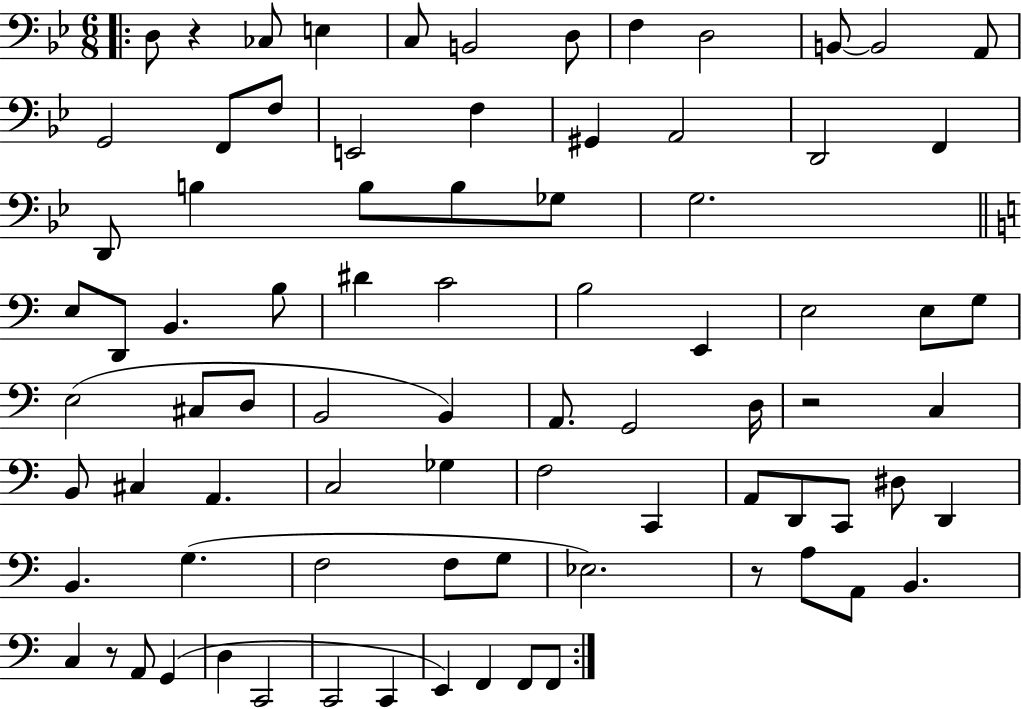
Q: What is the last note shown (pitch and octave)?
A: F2